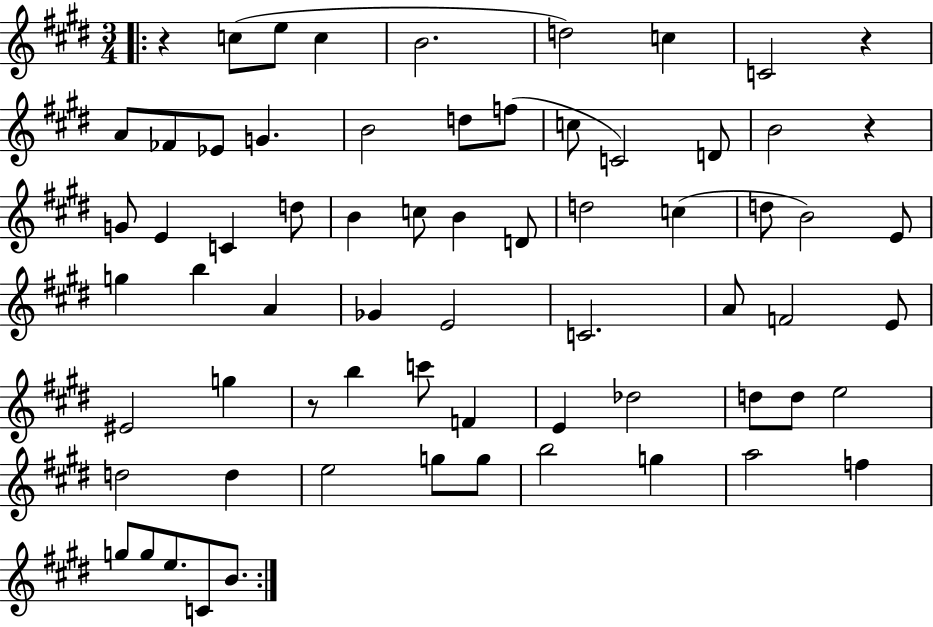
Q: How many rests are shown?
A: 4